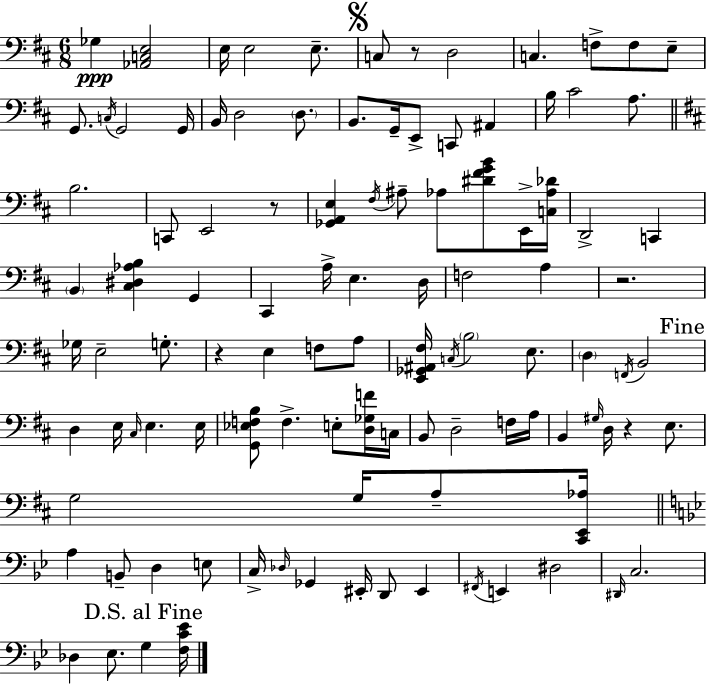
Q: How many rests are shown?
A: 5